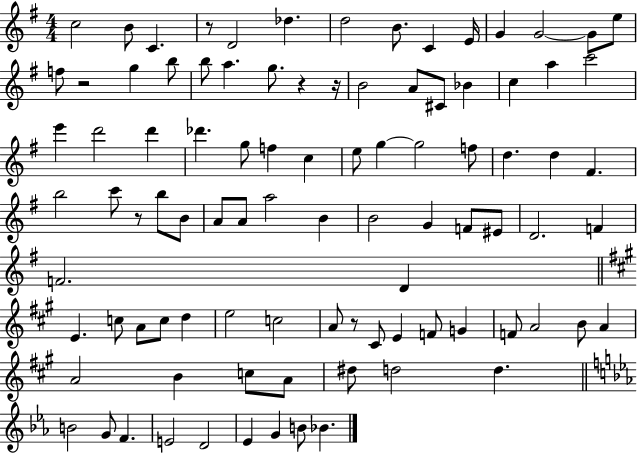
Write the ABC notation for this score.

X:1
T:
M:4/4
L:1/8
K:G
c4 B C3 | z D4 _d3 | d4 B3/2 C2 E/2 | G2 G4- G e |
=f z4 g2 b | b a3 g3/2 z2 z/2 | B4 A ^C _B2 | c2 a2 c'4 |
e'2 d'4 d'2 | _d'3 g =f2 c2 | e g2- g4 =f | d3 d2 F3 |
b4 c' z b B | A A a4 B2 | B4 G2 =F ^E | D6 =F2 |
=F6 D2 ||
K:A
E3 =c A =c d2 | e4 =c4 | A z C E2 =F =G2 | =F A4 B A2 |
A4 B2 =c A | ^d =d4 =d3 ||
K:Eb
=B4 G F3 | =E4 D4 | E2 G2 =B _B3 |]